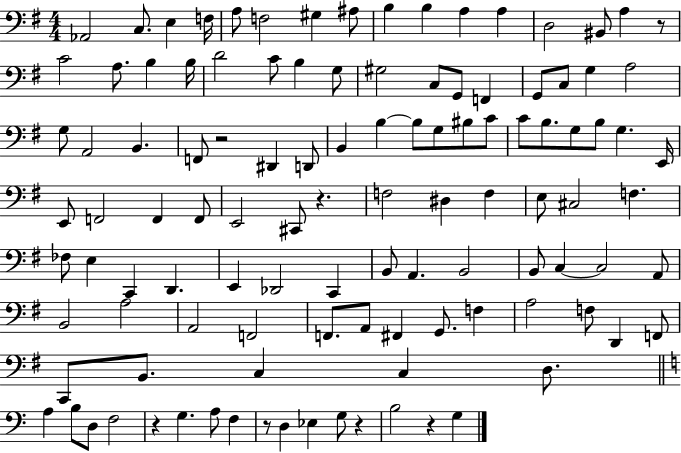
{
  \clef bass
  \numericTimeSignature
  \time 4/4
  \key g \major
  aes,2 c8. e4 f16 | a8 f2 gis4 ais8 | b4 b4 a4 a4 | d2 bis,8 a4 r8 | \break c'2 a8. b4 b16 | d'2 c'8 b4 g8 | gis2 c8 g,8 f,4 | g,8 c8 g4 a2 | \break g8 a,2 b,4. | f,8 r2 dis,4 d,8 | b,4 b4~ b8 g8 bis8 c'8 | c'8 b8. g8 b8 g4. e,16 | \break e,8 f,2 f,4 f,8 | e,2 cis,8 r4. | f2 dis4 f4 | e8 cis2 f4. | \break fes8 e4 c,4 d,4. | e,4 des,2 c,4 | b,8 a,4. b,2 | b,8 c4~ c2 a,8 | \break b,2 a2 | a,2 f,2 | f,8. a,8 fis,4 g,8. f4 | a2 f8 d,4 f,8 | \break c,8 b,8. c4 c4 d8. | \bar "||" \break \key c \major a4 b8 d8 f2 | r4 g4. a8 f4 | r8 d4 ees4 g8 r4 | b2 r4 g4 | \break \bar "|."
}